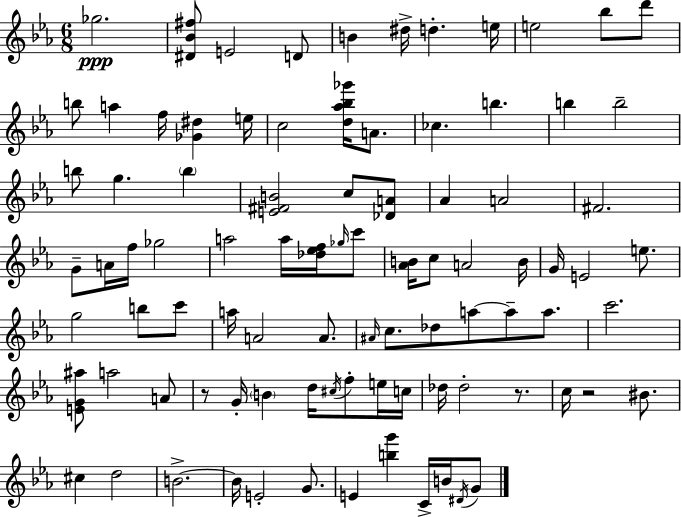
Gb5/h. [D#4,Bb4,F#5]/e E4/h D4/e B4/q D#5/s D5/q. E5/s E5/h Bb5/e D6/e B5/e A5/q F5/s [Gb4,D#5]/q E5/s C5/h [D5,Ab5,Bb5,Gb6]/s A4/e. Cb5/q. B5/q. B5/q B5/h B5/e G5/q. B5/q [E4,F#4,B4]/h C5/e [Db4,A4]/e Ab4/q A4/h F#4/h. G4/e A4/s F5/s Gb5/h A5/h A5/s [Db5,Eb5,F5]/s {Gb5/s} C6/e [Ab4,B4]/s C5/e A4/h B4/s G4/s E4/h E5/e. G5/h B5/e C6/e A5/s A4/h A4/e. {A#4/s} C5/e. Db5/e A5/e A5/e A5/e. C6/h. [E4,G4,A#5]/e A5/h A4/e R/e G4/s B4/q D5/s {C#5/s} F5/e E5/s C5/s Db5/s Db5/h R/e. C5/s R/h B#4/e. C#5/q D5/h B4/h. B4/s E4/h G4/e. E4/q [B5,G6]/q C4/s B4/s {D#4/s} G4/e